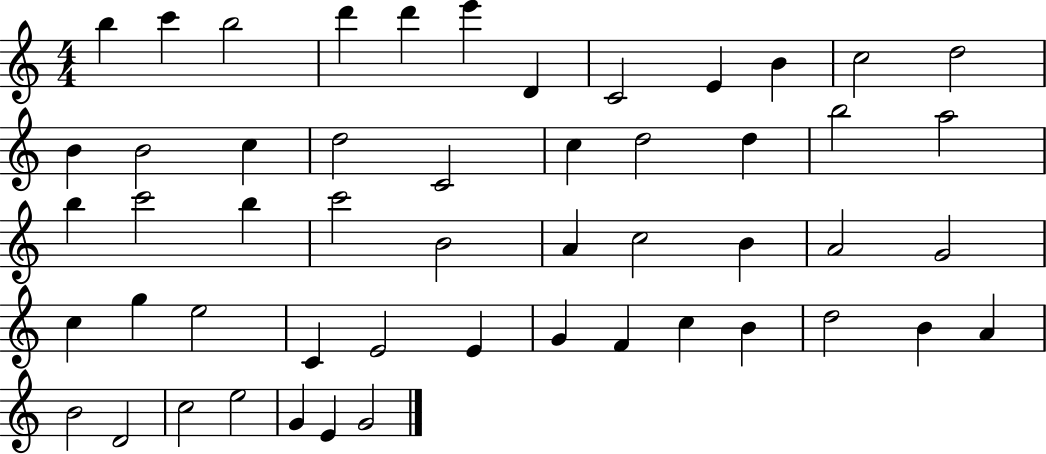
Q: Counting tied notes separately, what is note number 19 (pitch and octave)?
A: D5